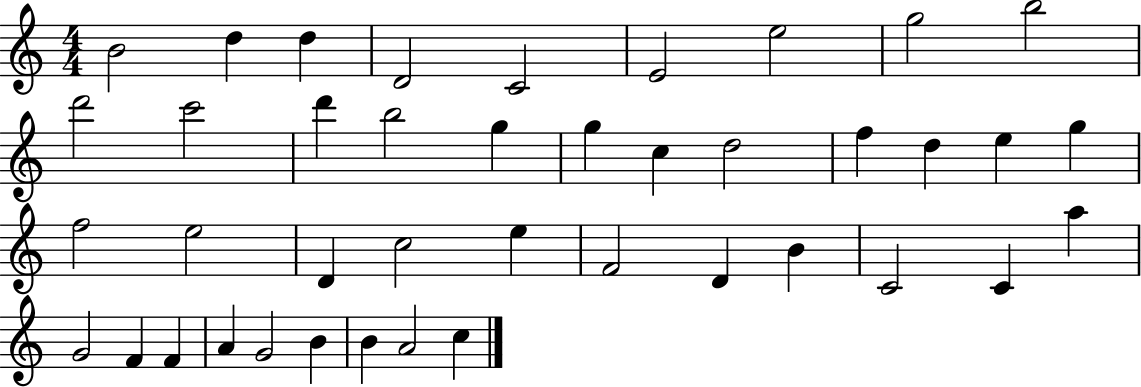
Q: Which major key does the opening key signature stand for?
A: C major